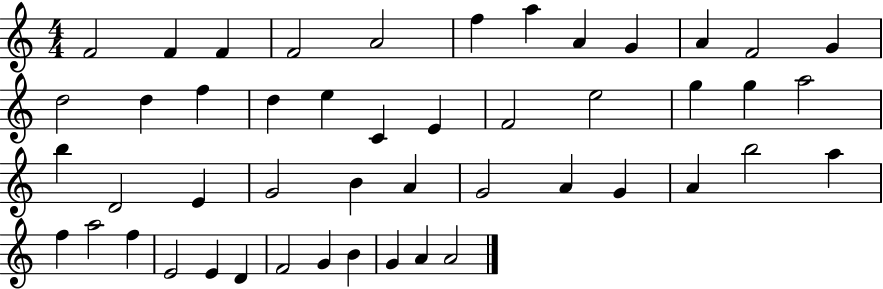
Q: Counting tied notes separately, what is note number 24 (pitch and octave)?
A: A5